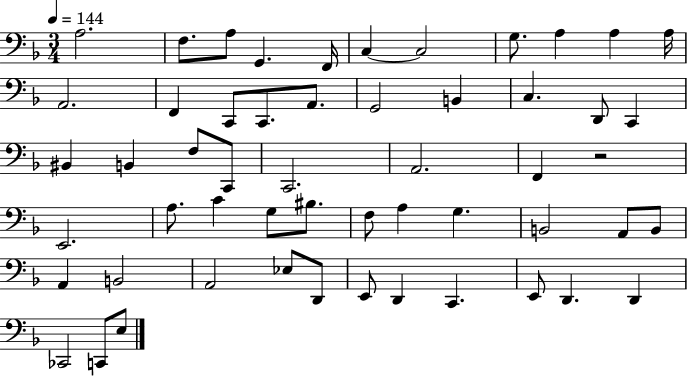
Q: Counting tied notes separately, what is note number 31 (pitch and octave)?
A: C4